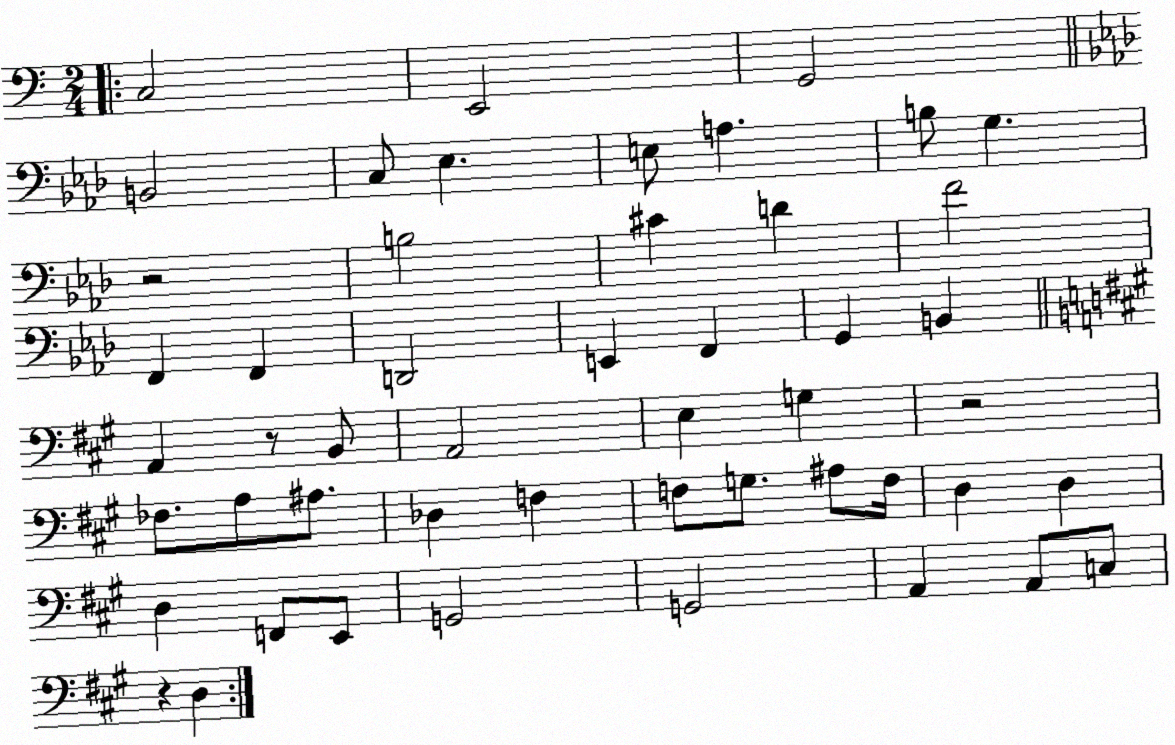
X:1
T:
M:2/4
L:1/8
K:C clef=bass
|: C,4 | E,,4 | G,,4 ||
K:Ab clef=bass
=B,,4 | C, E,3 | =E, =A,3 | =B, G,3 |
z4 | =B,4 | ^C2 =D2 | F4 |
F,,2 F,,2 | =D,,4 | =E,,2 F,,2 | G,,2 =B,,2 ||
K:A clef=bass
A,,2 z B,, | A,,4 | E,2 =G,2 | z4 |
_F,3/2 A, ^A,3/2 | _D,2 =F,2 | =F, =G,3/2 ^A, =F,/2 | D,2 D,2 |
D,2 =F,, E,, | =G,,4 | =G,,4 | A,,2 A,, =C, |
z2 D,2 :|